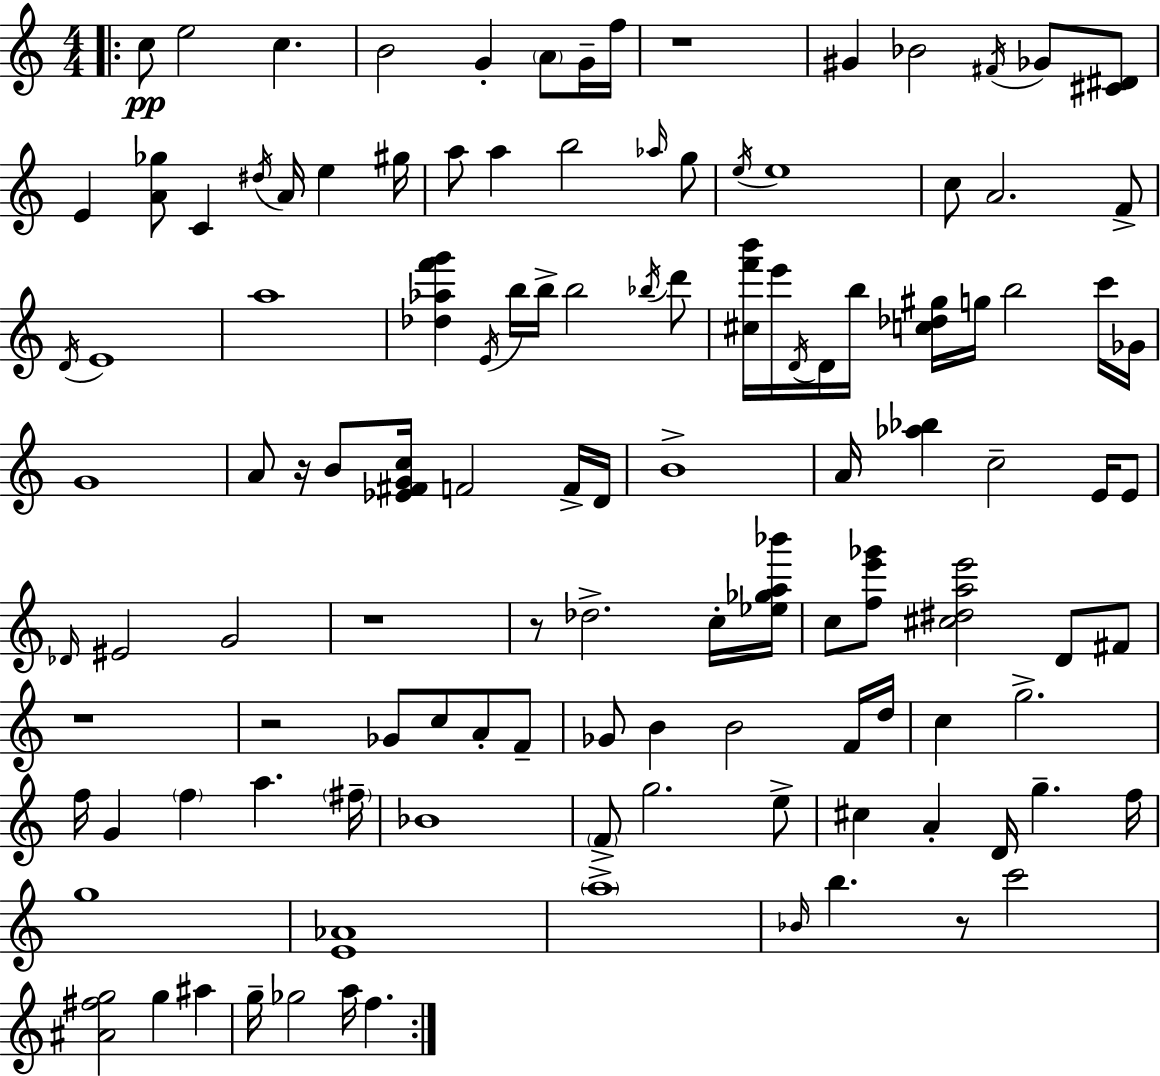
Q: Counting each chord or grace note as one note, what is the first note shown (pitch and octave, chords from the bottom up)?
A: C5